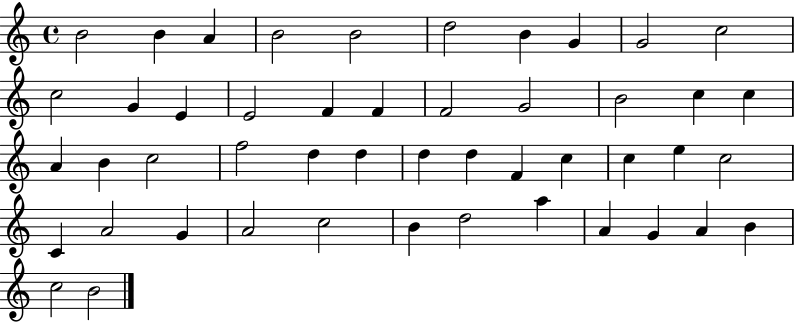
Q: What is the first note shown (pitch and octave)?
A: B4